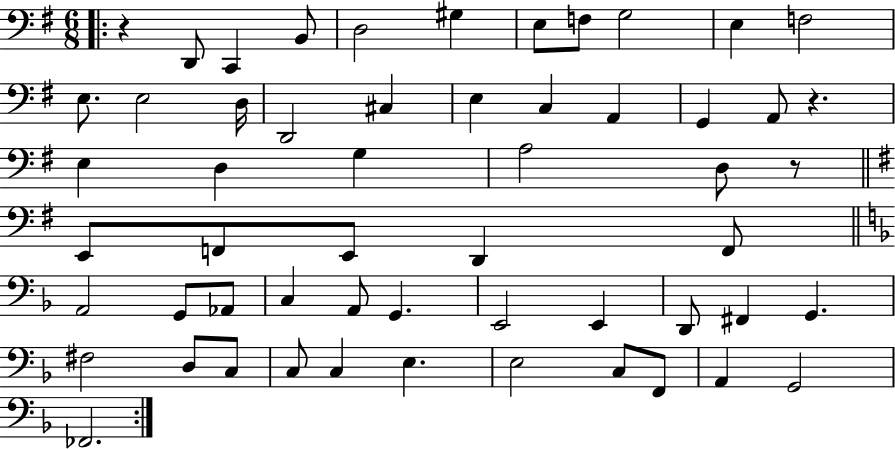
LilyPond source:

{
  \clef bass
  \numericTimeSignature
  \time 6/8
  \key g \major
  \repeat volta 2 { \bar ".|:" r4 d,8 c,4 b,8 | d2 gis4 | e8 f8 g2 | e4 f2 | \break e8. e2 d16 | d,2 cis4 | e4 c4 a,4 | g,4 a,8 r4. | \break e4 d4 g4 | a2 d8 r8 | \bar "||" \break \key e \minor e,8 f,8 e,8 d,4 f,8 | \bar "||" \break \key f \major a,2 g,8 aes,8 | c4 a,8 g,4. | e,2 e,4 | d,8 fis,4 g,4. | \break fis2 d8 c8 | c8 c4 e4. | e2 c8 f,8 | a,4 g,2 | \break fes,2. | }
}